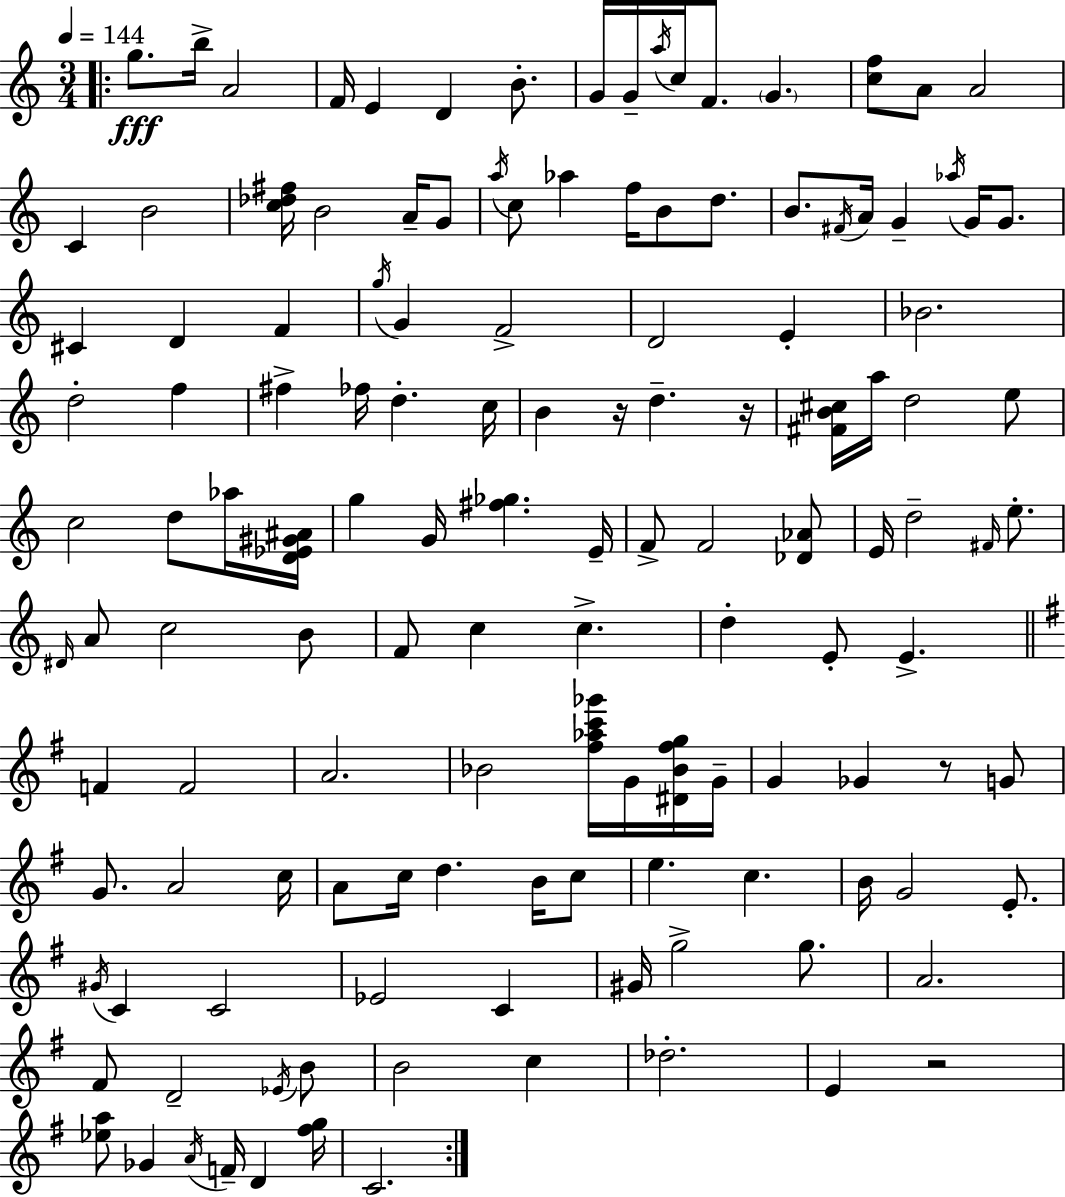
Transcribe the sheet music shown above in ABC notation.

X:1
T:
M:3/4
L:1/8
Q:1/4=144
K:C
|: !fff!g3/2 !accent!b/2 A4 | F/2 E2 D2 .B3/2 | G/2 !tenuto!G/2 {/a/2} c/2 F3/2 G3 | [cf] A A4 |
C2 B4 | [c_d^f]/2 B4 !tenuto!A/2 G | {/a/2} c _a2 f/2 B d3/2 | B3/2 {/^F/2} A/2 !tenuto!G2 {/_a/2} G/2 G3/2 |
^C2 D2 F2 | {/g/2} G2 !accent!F4 | D4 .E2 | _B6 |
.d4 f2 | !accent!^f2 _f/2 .d3 c/2 | B2 z/2 !tenuto!d3 z/2 | [^FB^c]/2 a/2 d4 e |
c4 d _a/2 [D_E^G^A]/2 | g2 G/2 [^f_g]3 !tenuto!E/2 | !accent!F F4 [_D_A] | E/2 !tenuto!d4 {^F/2} .e3/2 |
{^D/2} A c4 B | F c2 !accent!c3 | .d2 .E !accent!E3 ||
K:Em
=F2 =F4 | A6 | _B4 [f_ac'_g']/2 =G/2 [^D_Bf=g]/2 !tenuto!=G/2 | G2 _G2 z =G |
G3/2 A4 c/2 | A c/2 d3 B/2 c | e3 c3 | B/2 G4 .E3/2 |
{/^G/2} C2 C4 | _E4 C2 | ^G/2 !accent!=g4 =g3/2 | A6 |
F !tenuto!D4 {/_E/2} B | B4 c2 | ._d6 | E2 z4 |
[_ea] _G2 {/A/2} !tenuto!=F/2 D2 [^f=g]/2 | C6 :|